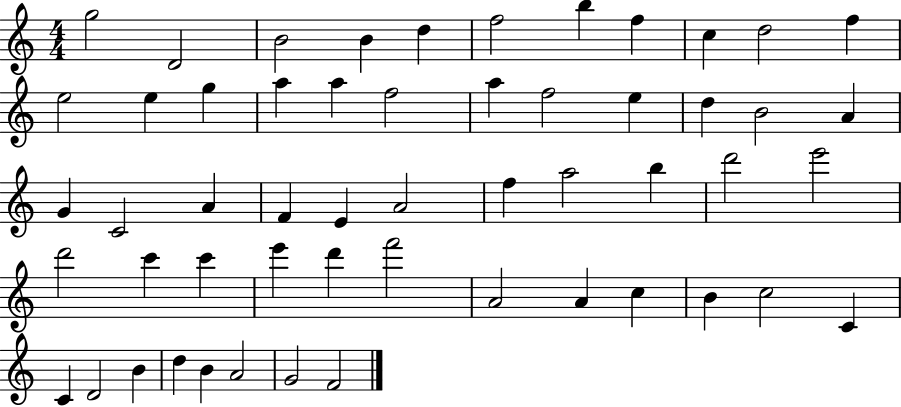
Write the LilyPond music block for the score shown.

{
  \clef treble
  \numericTimeSignature
  \time 4/4
  \key c \major
  g''2 d'2 | b'2 b'4 d''4 | f''2 b''4 f''4 | c''4 d''2 f''4 | \break e''2 e''4 g''4 | a''4 a''4 f''2 | a''4 f''2 e''4 | d''4 b'2 a'4 | \break g'4 c'2 a'4 | f'4 e'4 a'2 | f''4 a''2 b''4 | d'''2 e'''2 | \break d'''2 c'''4 c'''4 | e'''4 d'''4 f'''2 | a'2 a'4 c''4 | b'4 c''2 c'4 | \break c'4 d'2 b'4 | d''4 b'4 a'2 | g'2 f'2 | \bar "|."
}